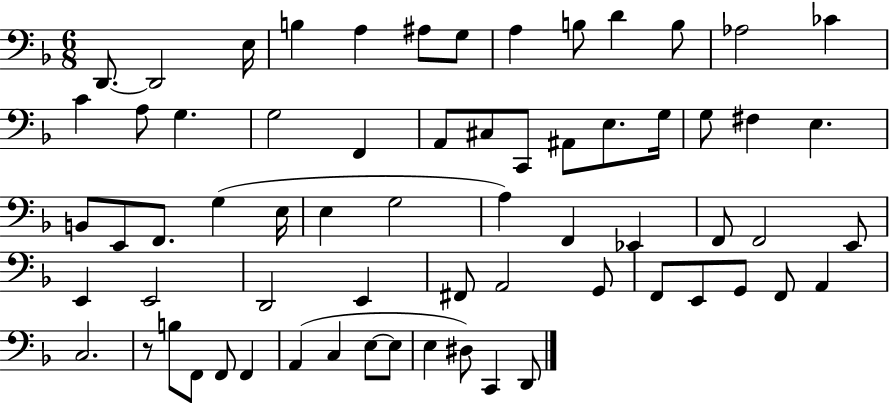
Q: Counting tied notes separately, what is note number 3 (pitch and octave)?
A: E3